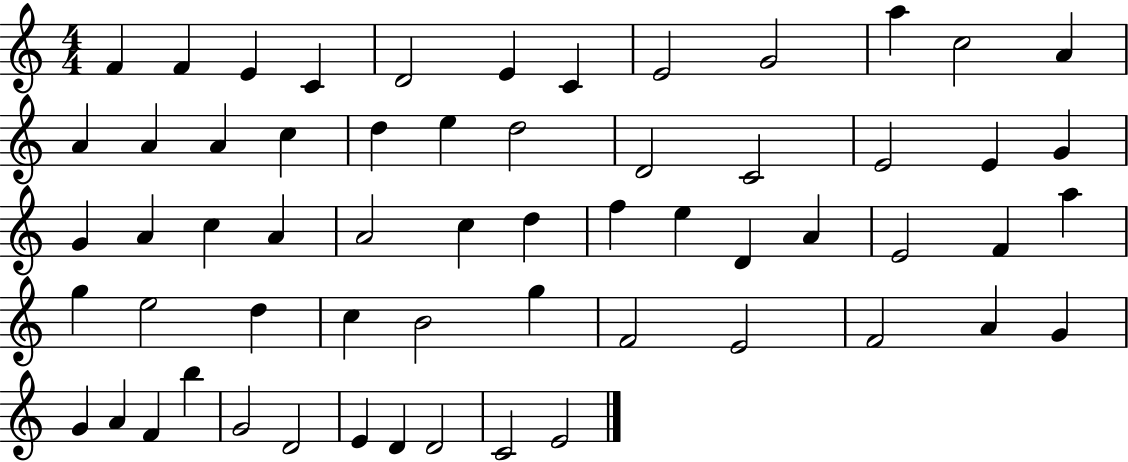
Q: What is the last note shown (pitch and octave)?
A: E4